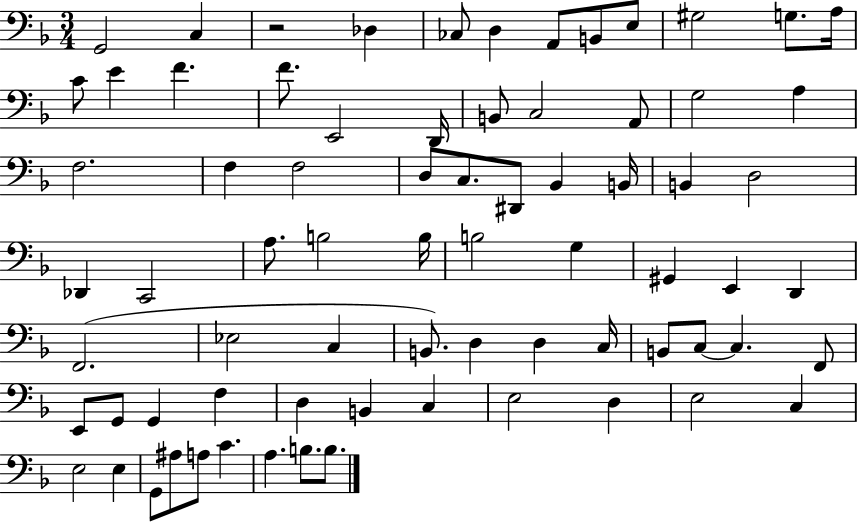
G2/h C3/q R/h Db3/q Cb3/e D3/q A2/e B2/e E3/e G#3/h G3/e. A3/s C4/e E4/q F4/q. F4/e. E2/h D2/s B2/e C3/h A2/e G3/h A3/q F3/h. F3/q F3/h D3/e C3/e. D#2/e Bb2/q B2/s B2/q D3/h Db2/q C2/h A3/e. B3/h B3/s B3/h G3/q G#2/q E2/q D2/q F2/h. Eb3/h C3/q B2/e. D3/q D3/q C3/s B2/e C3/e C3/q. F2/e E2/e G2/e G2/q F3/q D3/q B2/q C3/q E3/h D3/q E3/h C3/q E3/h E3/q G2/e A#3/e A3/e C4/q. A3/q. B3/e. B3/e.